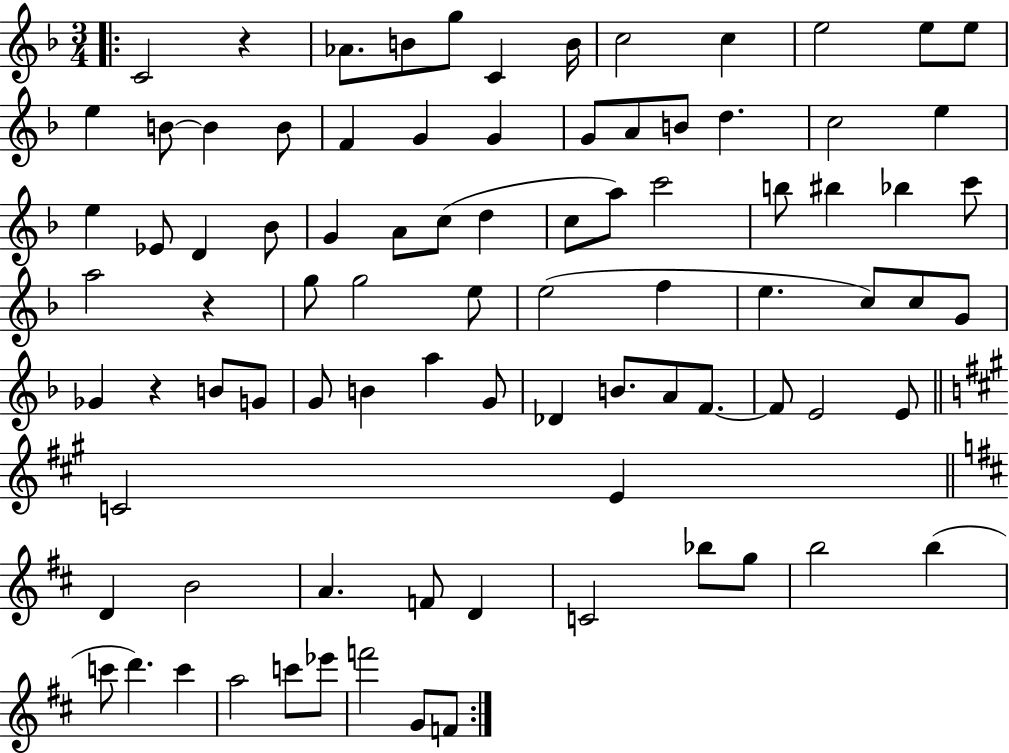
{
  \clef treble
  \numericTimeSignature
  \time 3/4
  \key f \major
  \repeat volta 2 { \bar ".|:" c'2 r4 | aes'8. b'8 g''8 c'4 b'16 | c''2 c''4 | e''2 e''8 e''8 | \break e''4 b'8~ b'4 b'8 | f'4 g'4 g'4 | g'8 a'8 b'8 d''4. | c''2 e''4 | \break e''4 ees'8 d'4 bes'8 | g'4 a'8 c''8( d''4 | c''8 a''8) c'''2 | b''8 bis''4 bes''4 c'''8 | \break a''2 r4 | g''8 g''2 e''8 | e''2( f''4 | e''4. c''8) c''8 g'8 | \break ges'4 r4 b'8 g'8 | g'8 b'4 a''4 g'8 | des'4 b'8. a'8 f'8.~ | f'8 e'2 e'8 | \break \bar "||" \break \key a \major c'2 e'4 | \bar "||" \break \key b \minor d'4 b'2 | a'4. f'8 d'4 | c'2 bes''8 g''8 | b''2 b''4( | \break c'''8 d'''4.) c'''4 | a''2 c'''8 ees'''8 | f'''2 g'8 f'8 | }
}